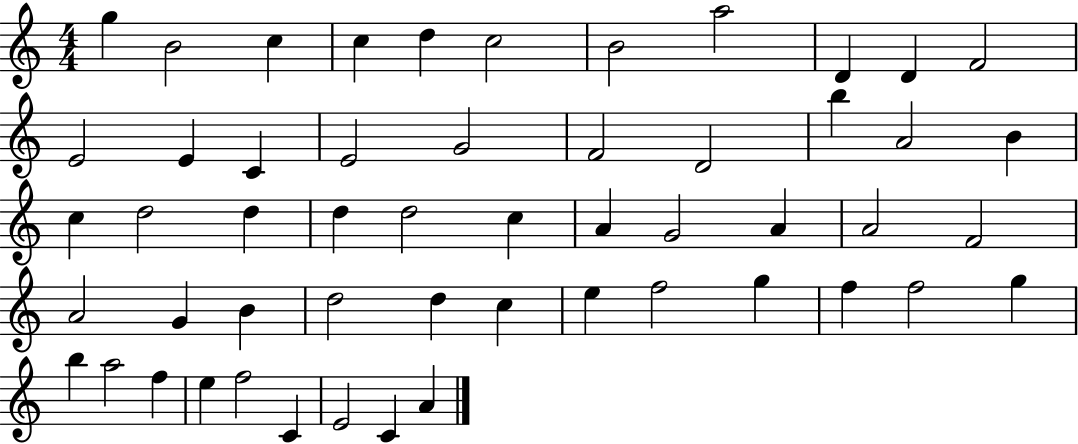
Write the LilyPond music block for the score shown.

{
  \clef treble
  \numericTimeSignature
  \time 4/4
  \key c \major
  g''4 b'2 c''4 | c''4 d''4 c''2 | b'2 a''2 | d'4 d'4 f'2 | \break e'2 e'4 c'4 | e'2 g'2 | f'2 d'2 | b''4 a'2 b'4 | \break c''4 d''2 d''4 | d''4 d''2 c''4 | a'4 g'2 a'4 | a'2 f'2 | \break a'2 g'4 b'4 | d''2 d''4 c''4 | e''4 f''2 g''4 | f''4 f''2 g''4 | \break b''4 a''2 f''4 | e''4 f''2 c'4 | e'2 c'4 a'4 | \bar "|."
}